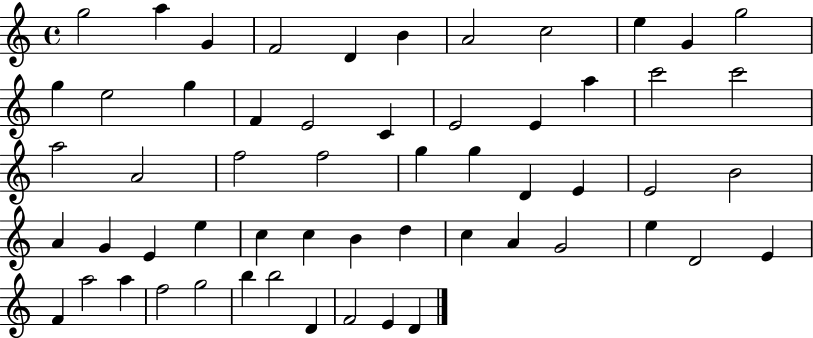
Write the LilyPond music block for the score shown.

{
  \clef treble
  \time 4/4
  \defaultTimeSignature
  \key c \major
  g''2 a''4 g'4 | f'2 d'4 b'4 | a'2 c''2 | e''4 g'4 g''2 | \break g''4 e''2 g''4 | f'4 e'2 c'4 | e'2 e'4 a''4 | c'''2 c'''2 | \break a''2 a'2 | f''2 f''2 | g''4 g''4 d'4 e'4 | e'2 b'2 | \break a'4 g'4 e'4 e''4 | c''4 c''4 b'4 d''4 | c''4 a'4 g'2 | e''4 d'2 e'4 | \break f'4 a''2 a''4 | f''2 g''2 | b''4 b''2 d'4 | f'2 e'4 d'4 | \break \bar "|."
}